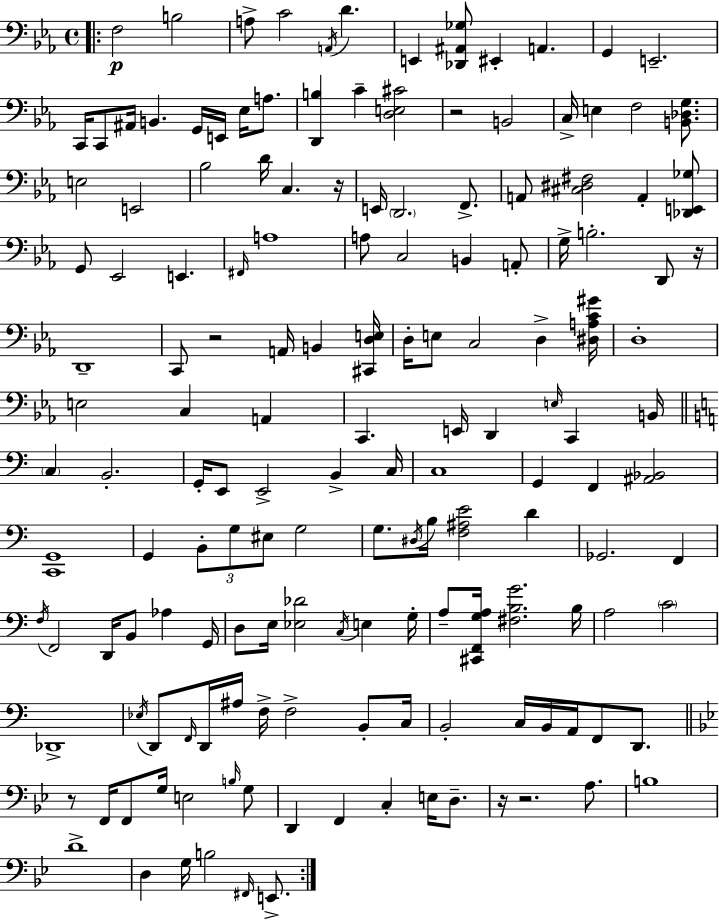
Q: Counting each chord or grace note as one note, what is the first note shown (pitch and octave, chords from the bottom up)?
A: F3